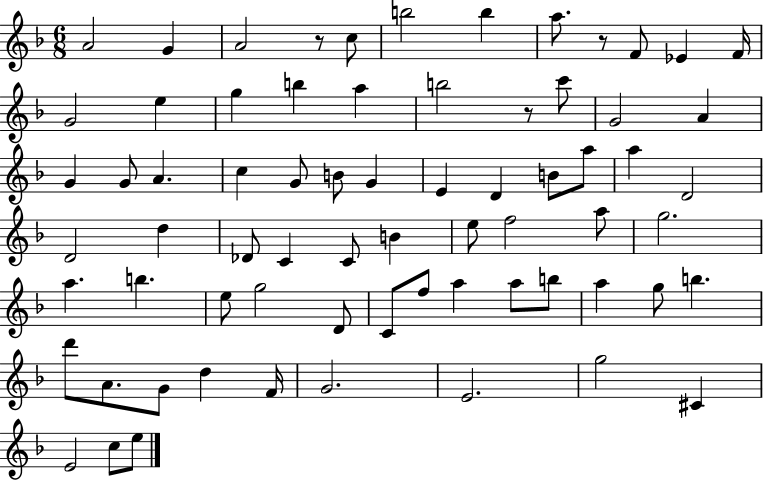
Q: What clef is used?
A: treble